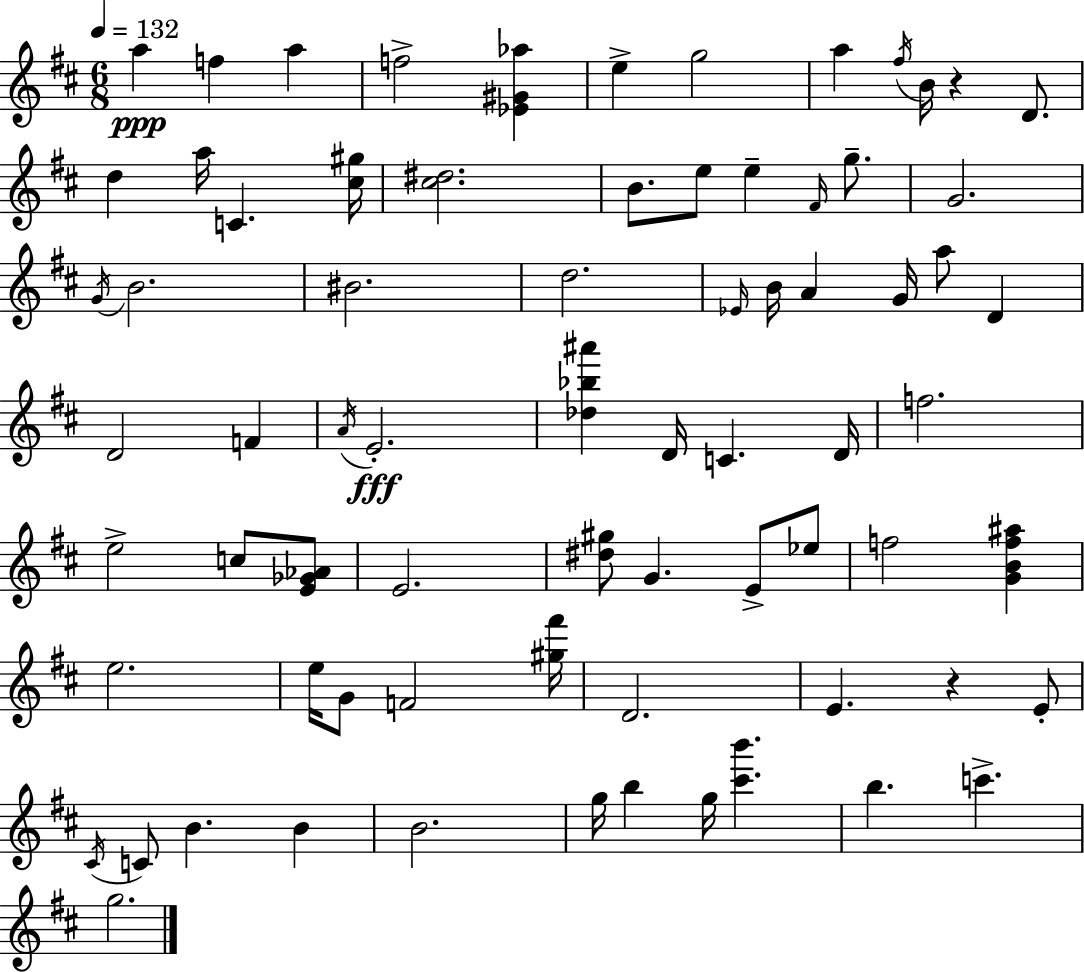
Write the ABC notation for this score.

X:1
T:
M:6/8
L:1/8
Q:1/4=132
K:D
!ppp!a2 =f2 a2 | !accent!=f4 [_E^G_a]2 | !accent!e2 g4 | a2 {/f/2} B/2 z2 D3/2 |
d2 a/2 =C3 [^c^g]/2 | [c^d]6 | B3/2 e !tenuto!e2 {F/2} !tenuto!g3/2 | G6 |
{/G/2} B6 | ^B6 | d6 | {_E/2} B/2 A2 G/2 a D2 |
D4 =F2 | {/A/2} !fff!.E6 | [_d_b^a']2 =D/2 =C3 =D/2 | =f6 |
!accent!e4 =c [E_G_A] | E6 | [^d^g] =G3 !accent!E _e | =f4 [GB=f^a]2 |
e6 | e/2 G =F4 [^g^f']/2 | D6 | E3 z2 .E |
{/C/2} =C B3 B2 | B6 | g/2 b2 g/2 [c'b']3 | b3 !accent!=c'3 |
g6 |]